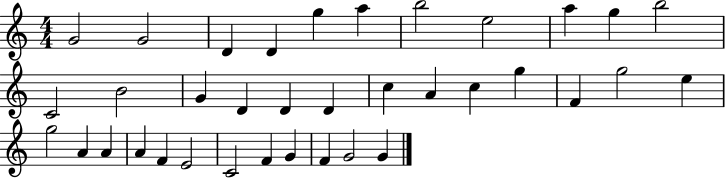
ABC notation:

X:1
T:
M:4/4
L:1/8
K:C
G4 G4 | D2 D2 g2 a2 | b4 e4 | a2 g2 b4 |
C4 B4 | G2 D2 D2 D2 | c2 A2 c2 g2 | F2 g4 e2 |
g4 A2 A2 | A2 F2 E4 | C4 F2 G2 | F2 G4 G2 |]